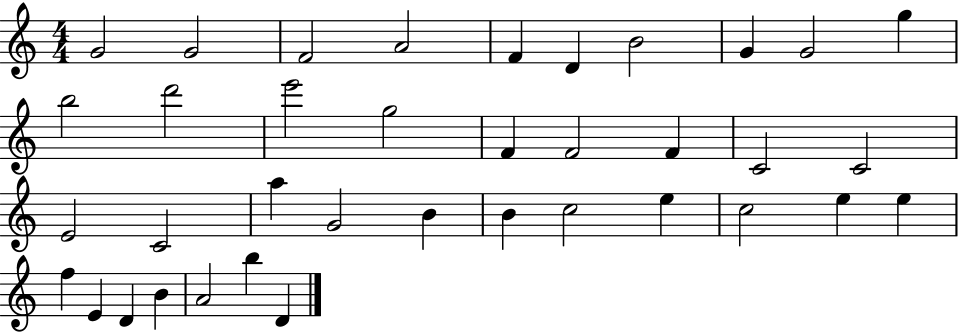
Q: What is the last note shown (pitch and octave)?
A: D4